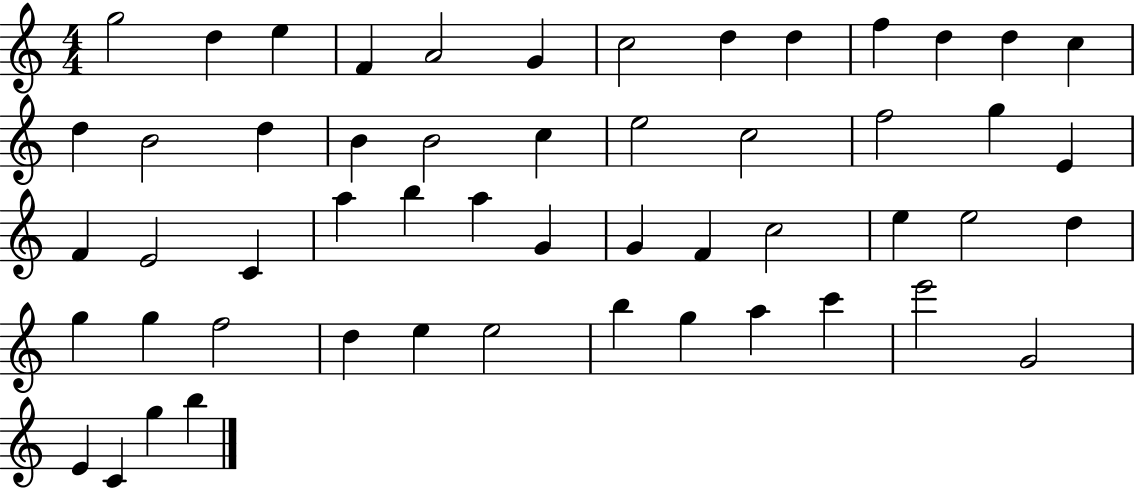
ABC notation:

X:1
T:
M:4/4
L:1/8
K:C
g4 d2 e2 | F2 A4 G2 | c4 d2 d2 | f2 d2 d2 c2 |
d2 B4 d2 | B2 B4 c2 | e4 c4 | f4 g2 E2 |
F2 E4 C2 | a2 b2 a2 G2 | G2 F2 c4 | e2 e4 d2 |
g2 g2 f4 | d2 e2 e4 | b2 g2 a2 c'2 | e'4 G4 |
E2 C2 g2 b2 |]